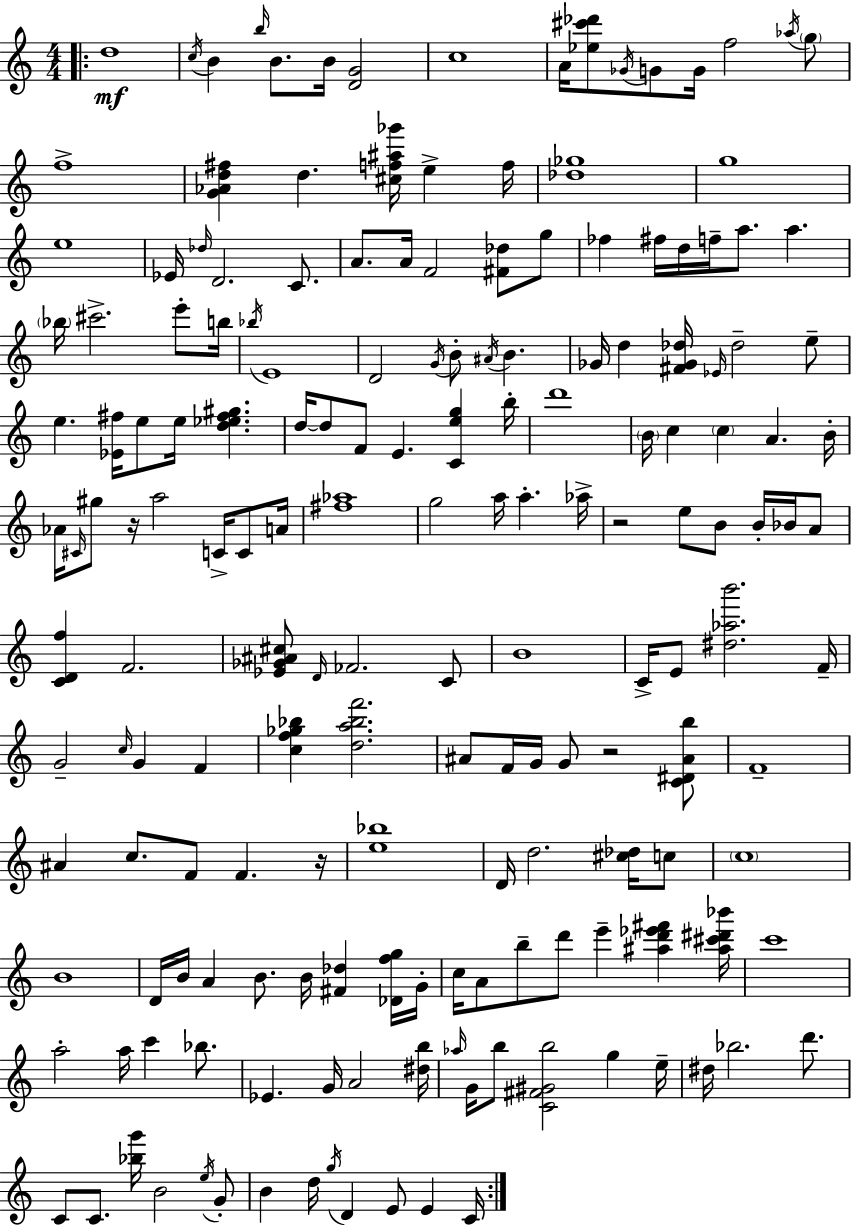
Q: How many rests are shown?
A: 4